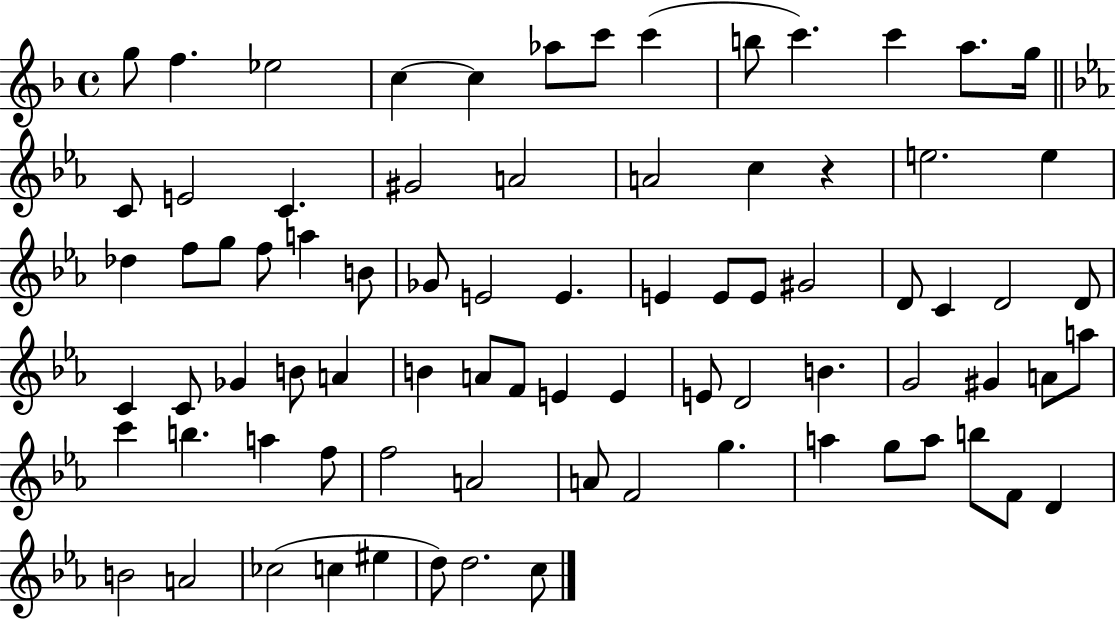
G5/e F5/q. Eb5/h C5/q C5/q Ab5/e C6/e C6/q B5/e C6/q. C6/q A5/e. G5/s C4/e E4/h C4/q. G#4/h A4/h A4/h C5/q R/q E5/h. E5/q Db5/q F5/e G5/e F5/e A5/q B4/e Gb4/e E4/h E4/q. E4/q E4/e E4/e G#4/h D4/e C4/q D4/h D4/e C4/q C4/e Gb4/q B4/e A4/q B4/q A4/e F4/e E4/q E4/q E4/e D4/h B4/q. G4/h G#4/q A4/e A5/e C6/q B5/q. A5/q F5/e F5/h A4/h A4/e F4/h G5/q. A5/q G5/e A5/e B5/e F4/e D4/q B4/h A4/h Cb5/h C5/q E#5/q D5/e D5/h. C5/e